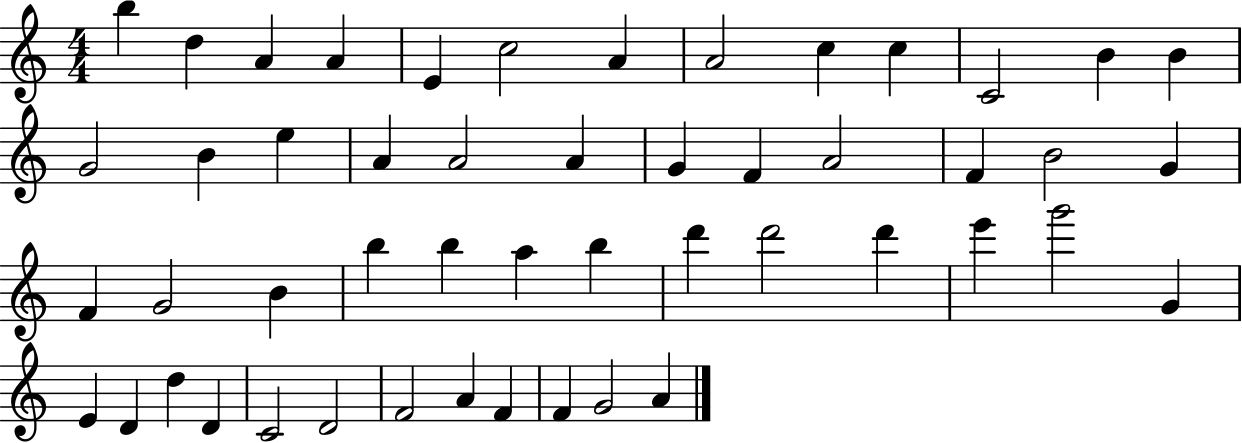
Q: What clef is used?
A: treble